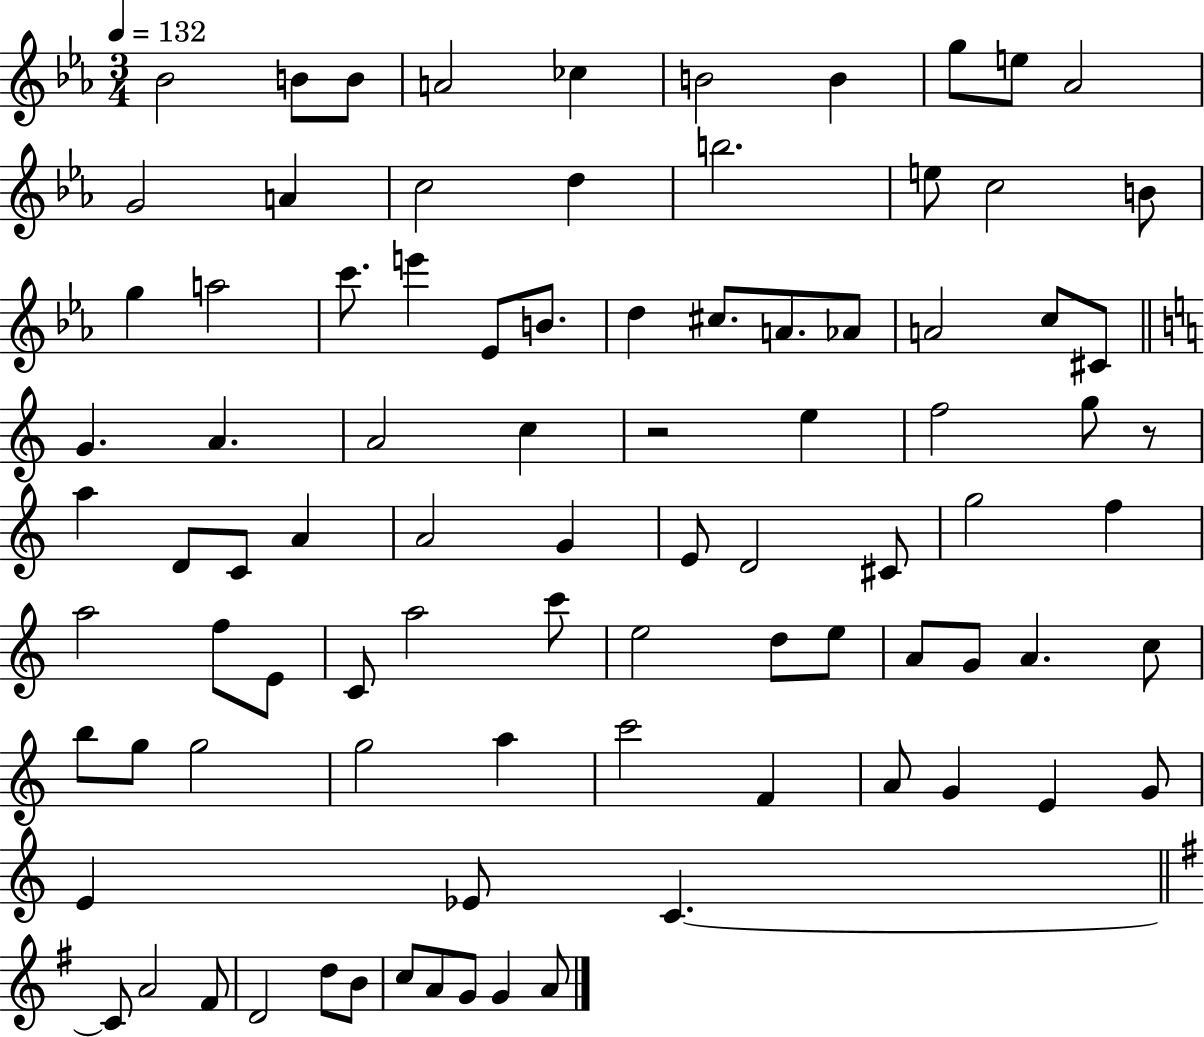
Bb4/h B4/e B4/e A4/h Cb5/q B4/h B4/q G5/e E5/e Ab4/h G4/h A4/q C5/h D5/q B5/h. E5/e C5/h B4/e G5/q A5/h C6/e. E6/q Eb4/e B4/e. D5/q C#5/e. A4/e. Ab4/e A4/h C5/e C#4/e G4/q. A4/q. A4/h C5/q R/h E5/q F5/h G5/e R/e A5/q D4/e C4/e A4/q A4/h G4/q E4/e D4/h C#4/e G5/h F5/q A5/h F5/e E4/e C4/e A5/h C6/e E5/h D5/e E5/e A4/e G4/e A4/q. C5/e B5/e G5/e G5/h G5/h A5/q C6/h F4/q A4/e G4/q E4/q G4/e E4/q Eb4/e C4/q. C4/e A4/h F#4/e D4/h D5/e B4/e C5/e A4/e G4/e G4/q A4/e